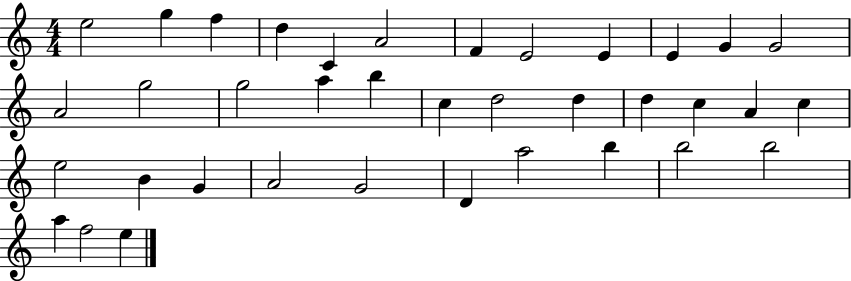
{
  \clef treble
  \numericTimeSignature
  \time 4/4
  \key c \major
  e''2 g''4 f''4 | d''4 c'4 a'2 | f'4 e'2 e'4 | e'4 g'4 g'2 | \break a'2 g''2 | g''2 a''4 b''4 | c''4 d''2 d''4 | d''4 c''4 a'4 c''4 | \break e''2 b'4 g'4 | a'2 g'2 | d'4 a''2 b''4 | b''2 b''2 | \break a''4 f''2 e''4 | \bar "|."
}